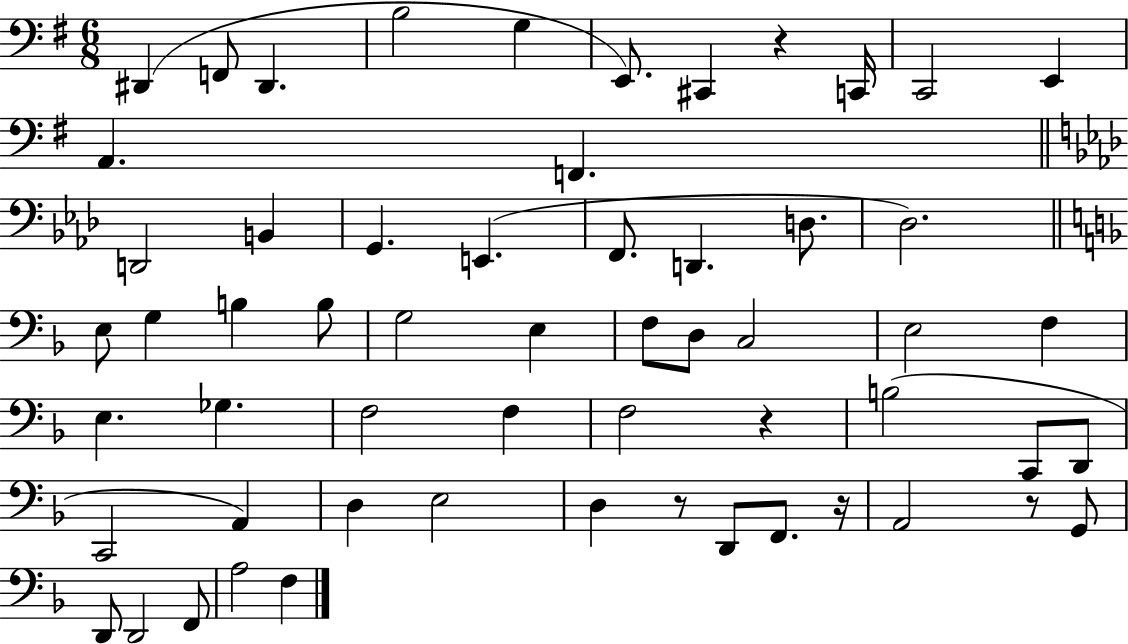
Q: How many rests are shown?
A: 5